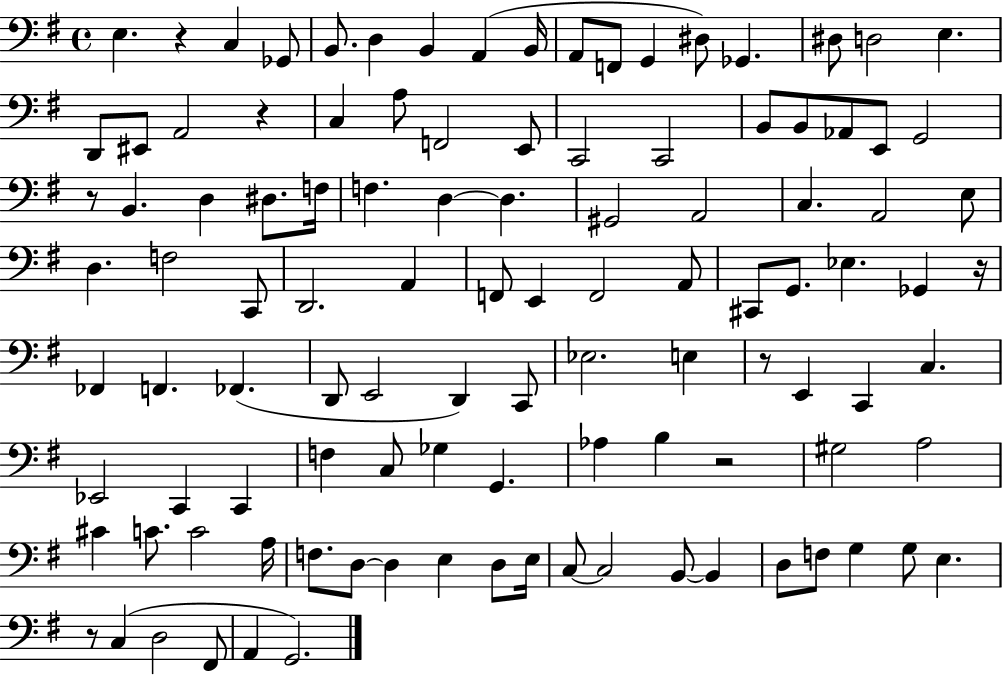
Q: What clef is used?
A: bass